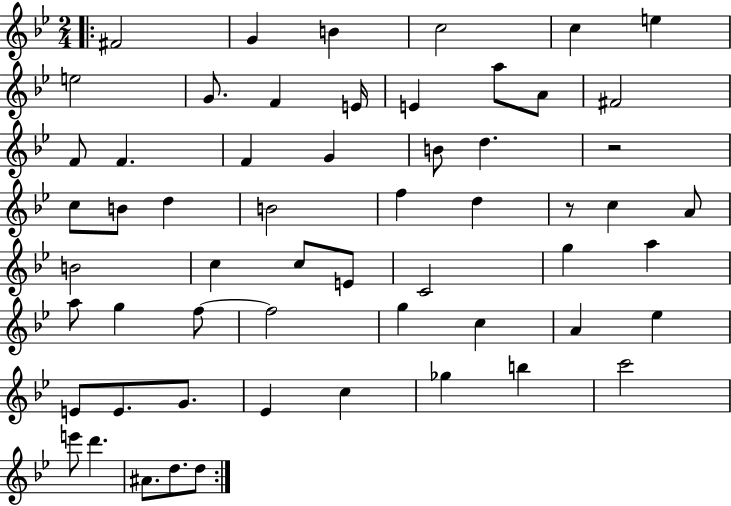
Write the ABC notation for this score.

X:1
T:
M:2/4
L:1/8
K:Bb
|: ^F4 | G2 =B2 | c4 | c2 =e2 |
=e4 | G3/2 F2 =E/2 | =E2 a A | ^F4 |
F F3 | F2 G2 | =B d3 | z4 |
c =B d2 | =B4 | f2 d2 | z c2 A |
=B4 | c2 c =E | C4 | g2 a2 |
a g2 f- | f4 | g2 c2 | A2 e2 |
=E =E3/2 G3/2 | E2 c2 | _g2 =b2 | c'4 |
=e' d'3 | ^A3/2 d3/2 d :|